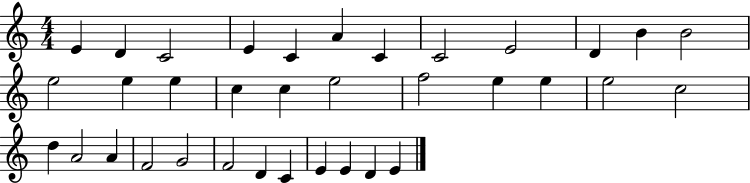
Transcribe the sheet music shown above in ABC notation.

X:1
T:
M:4/4
L:1/8
K:C
E2 D2 C4 | E2 C2 A2 C2 | C4 E4 | D2 B2 B4 |
e4 e2 e2 | c2 c2 e4 | f4 e2 e2 | e4 c4 |
d2 A4 A2 | F4 G4 | F4 D2 C2 | E2 E2 D2 E2 |]